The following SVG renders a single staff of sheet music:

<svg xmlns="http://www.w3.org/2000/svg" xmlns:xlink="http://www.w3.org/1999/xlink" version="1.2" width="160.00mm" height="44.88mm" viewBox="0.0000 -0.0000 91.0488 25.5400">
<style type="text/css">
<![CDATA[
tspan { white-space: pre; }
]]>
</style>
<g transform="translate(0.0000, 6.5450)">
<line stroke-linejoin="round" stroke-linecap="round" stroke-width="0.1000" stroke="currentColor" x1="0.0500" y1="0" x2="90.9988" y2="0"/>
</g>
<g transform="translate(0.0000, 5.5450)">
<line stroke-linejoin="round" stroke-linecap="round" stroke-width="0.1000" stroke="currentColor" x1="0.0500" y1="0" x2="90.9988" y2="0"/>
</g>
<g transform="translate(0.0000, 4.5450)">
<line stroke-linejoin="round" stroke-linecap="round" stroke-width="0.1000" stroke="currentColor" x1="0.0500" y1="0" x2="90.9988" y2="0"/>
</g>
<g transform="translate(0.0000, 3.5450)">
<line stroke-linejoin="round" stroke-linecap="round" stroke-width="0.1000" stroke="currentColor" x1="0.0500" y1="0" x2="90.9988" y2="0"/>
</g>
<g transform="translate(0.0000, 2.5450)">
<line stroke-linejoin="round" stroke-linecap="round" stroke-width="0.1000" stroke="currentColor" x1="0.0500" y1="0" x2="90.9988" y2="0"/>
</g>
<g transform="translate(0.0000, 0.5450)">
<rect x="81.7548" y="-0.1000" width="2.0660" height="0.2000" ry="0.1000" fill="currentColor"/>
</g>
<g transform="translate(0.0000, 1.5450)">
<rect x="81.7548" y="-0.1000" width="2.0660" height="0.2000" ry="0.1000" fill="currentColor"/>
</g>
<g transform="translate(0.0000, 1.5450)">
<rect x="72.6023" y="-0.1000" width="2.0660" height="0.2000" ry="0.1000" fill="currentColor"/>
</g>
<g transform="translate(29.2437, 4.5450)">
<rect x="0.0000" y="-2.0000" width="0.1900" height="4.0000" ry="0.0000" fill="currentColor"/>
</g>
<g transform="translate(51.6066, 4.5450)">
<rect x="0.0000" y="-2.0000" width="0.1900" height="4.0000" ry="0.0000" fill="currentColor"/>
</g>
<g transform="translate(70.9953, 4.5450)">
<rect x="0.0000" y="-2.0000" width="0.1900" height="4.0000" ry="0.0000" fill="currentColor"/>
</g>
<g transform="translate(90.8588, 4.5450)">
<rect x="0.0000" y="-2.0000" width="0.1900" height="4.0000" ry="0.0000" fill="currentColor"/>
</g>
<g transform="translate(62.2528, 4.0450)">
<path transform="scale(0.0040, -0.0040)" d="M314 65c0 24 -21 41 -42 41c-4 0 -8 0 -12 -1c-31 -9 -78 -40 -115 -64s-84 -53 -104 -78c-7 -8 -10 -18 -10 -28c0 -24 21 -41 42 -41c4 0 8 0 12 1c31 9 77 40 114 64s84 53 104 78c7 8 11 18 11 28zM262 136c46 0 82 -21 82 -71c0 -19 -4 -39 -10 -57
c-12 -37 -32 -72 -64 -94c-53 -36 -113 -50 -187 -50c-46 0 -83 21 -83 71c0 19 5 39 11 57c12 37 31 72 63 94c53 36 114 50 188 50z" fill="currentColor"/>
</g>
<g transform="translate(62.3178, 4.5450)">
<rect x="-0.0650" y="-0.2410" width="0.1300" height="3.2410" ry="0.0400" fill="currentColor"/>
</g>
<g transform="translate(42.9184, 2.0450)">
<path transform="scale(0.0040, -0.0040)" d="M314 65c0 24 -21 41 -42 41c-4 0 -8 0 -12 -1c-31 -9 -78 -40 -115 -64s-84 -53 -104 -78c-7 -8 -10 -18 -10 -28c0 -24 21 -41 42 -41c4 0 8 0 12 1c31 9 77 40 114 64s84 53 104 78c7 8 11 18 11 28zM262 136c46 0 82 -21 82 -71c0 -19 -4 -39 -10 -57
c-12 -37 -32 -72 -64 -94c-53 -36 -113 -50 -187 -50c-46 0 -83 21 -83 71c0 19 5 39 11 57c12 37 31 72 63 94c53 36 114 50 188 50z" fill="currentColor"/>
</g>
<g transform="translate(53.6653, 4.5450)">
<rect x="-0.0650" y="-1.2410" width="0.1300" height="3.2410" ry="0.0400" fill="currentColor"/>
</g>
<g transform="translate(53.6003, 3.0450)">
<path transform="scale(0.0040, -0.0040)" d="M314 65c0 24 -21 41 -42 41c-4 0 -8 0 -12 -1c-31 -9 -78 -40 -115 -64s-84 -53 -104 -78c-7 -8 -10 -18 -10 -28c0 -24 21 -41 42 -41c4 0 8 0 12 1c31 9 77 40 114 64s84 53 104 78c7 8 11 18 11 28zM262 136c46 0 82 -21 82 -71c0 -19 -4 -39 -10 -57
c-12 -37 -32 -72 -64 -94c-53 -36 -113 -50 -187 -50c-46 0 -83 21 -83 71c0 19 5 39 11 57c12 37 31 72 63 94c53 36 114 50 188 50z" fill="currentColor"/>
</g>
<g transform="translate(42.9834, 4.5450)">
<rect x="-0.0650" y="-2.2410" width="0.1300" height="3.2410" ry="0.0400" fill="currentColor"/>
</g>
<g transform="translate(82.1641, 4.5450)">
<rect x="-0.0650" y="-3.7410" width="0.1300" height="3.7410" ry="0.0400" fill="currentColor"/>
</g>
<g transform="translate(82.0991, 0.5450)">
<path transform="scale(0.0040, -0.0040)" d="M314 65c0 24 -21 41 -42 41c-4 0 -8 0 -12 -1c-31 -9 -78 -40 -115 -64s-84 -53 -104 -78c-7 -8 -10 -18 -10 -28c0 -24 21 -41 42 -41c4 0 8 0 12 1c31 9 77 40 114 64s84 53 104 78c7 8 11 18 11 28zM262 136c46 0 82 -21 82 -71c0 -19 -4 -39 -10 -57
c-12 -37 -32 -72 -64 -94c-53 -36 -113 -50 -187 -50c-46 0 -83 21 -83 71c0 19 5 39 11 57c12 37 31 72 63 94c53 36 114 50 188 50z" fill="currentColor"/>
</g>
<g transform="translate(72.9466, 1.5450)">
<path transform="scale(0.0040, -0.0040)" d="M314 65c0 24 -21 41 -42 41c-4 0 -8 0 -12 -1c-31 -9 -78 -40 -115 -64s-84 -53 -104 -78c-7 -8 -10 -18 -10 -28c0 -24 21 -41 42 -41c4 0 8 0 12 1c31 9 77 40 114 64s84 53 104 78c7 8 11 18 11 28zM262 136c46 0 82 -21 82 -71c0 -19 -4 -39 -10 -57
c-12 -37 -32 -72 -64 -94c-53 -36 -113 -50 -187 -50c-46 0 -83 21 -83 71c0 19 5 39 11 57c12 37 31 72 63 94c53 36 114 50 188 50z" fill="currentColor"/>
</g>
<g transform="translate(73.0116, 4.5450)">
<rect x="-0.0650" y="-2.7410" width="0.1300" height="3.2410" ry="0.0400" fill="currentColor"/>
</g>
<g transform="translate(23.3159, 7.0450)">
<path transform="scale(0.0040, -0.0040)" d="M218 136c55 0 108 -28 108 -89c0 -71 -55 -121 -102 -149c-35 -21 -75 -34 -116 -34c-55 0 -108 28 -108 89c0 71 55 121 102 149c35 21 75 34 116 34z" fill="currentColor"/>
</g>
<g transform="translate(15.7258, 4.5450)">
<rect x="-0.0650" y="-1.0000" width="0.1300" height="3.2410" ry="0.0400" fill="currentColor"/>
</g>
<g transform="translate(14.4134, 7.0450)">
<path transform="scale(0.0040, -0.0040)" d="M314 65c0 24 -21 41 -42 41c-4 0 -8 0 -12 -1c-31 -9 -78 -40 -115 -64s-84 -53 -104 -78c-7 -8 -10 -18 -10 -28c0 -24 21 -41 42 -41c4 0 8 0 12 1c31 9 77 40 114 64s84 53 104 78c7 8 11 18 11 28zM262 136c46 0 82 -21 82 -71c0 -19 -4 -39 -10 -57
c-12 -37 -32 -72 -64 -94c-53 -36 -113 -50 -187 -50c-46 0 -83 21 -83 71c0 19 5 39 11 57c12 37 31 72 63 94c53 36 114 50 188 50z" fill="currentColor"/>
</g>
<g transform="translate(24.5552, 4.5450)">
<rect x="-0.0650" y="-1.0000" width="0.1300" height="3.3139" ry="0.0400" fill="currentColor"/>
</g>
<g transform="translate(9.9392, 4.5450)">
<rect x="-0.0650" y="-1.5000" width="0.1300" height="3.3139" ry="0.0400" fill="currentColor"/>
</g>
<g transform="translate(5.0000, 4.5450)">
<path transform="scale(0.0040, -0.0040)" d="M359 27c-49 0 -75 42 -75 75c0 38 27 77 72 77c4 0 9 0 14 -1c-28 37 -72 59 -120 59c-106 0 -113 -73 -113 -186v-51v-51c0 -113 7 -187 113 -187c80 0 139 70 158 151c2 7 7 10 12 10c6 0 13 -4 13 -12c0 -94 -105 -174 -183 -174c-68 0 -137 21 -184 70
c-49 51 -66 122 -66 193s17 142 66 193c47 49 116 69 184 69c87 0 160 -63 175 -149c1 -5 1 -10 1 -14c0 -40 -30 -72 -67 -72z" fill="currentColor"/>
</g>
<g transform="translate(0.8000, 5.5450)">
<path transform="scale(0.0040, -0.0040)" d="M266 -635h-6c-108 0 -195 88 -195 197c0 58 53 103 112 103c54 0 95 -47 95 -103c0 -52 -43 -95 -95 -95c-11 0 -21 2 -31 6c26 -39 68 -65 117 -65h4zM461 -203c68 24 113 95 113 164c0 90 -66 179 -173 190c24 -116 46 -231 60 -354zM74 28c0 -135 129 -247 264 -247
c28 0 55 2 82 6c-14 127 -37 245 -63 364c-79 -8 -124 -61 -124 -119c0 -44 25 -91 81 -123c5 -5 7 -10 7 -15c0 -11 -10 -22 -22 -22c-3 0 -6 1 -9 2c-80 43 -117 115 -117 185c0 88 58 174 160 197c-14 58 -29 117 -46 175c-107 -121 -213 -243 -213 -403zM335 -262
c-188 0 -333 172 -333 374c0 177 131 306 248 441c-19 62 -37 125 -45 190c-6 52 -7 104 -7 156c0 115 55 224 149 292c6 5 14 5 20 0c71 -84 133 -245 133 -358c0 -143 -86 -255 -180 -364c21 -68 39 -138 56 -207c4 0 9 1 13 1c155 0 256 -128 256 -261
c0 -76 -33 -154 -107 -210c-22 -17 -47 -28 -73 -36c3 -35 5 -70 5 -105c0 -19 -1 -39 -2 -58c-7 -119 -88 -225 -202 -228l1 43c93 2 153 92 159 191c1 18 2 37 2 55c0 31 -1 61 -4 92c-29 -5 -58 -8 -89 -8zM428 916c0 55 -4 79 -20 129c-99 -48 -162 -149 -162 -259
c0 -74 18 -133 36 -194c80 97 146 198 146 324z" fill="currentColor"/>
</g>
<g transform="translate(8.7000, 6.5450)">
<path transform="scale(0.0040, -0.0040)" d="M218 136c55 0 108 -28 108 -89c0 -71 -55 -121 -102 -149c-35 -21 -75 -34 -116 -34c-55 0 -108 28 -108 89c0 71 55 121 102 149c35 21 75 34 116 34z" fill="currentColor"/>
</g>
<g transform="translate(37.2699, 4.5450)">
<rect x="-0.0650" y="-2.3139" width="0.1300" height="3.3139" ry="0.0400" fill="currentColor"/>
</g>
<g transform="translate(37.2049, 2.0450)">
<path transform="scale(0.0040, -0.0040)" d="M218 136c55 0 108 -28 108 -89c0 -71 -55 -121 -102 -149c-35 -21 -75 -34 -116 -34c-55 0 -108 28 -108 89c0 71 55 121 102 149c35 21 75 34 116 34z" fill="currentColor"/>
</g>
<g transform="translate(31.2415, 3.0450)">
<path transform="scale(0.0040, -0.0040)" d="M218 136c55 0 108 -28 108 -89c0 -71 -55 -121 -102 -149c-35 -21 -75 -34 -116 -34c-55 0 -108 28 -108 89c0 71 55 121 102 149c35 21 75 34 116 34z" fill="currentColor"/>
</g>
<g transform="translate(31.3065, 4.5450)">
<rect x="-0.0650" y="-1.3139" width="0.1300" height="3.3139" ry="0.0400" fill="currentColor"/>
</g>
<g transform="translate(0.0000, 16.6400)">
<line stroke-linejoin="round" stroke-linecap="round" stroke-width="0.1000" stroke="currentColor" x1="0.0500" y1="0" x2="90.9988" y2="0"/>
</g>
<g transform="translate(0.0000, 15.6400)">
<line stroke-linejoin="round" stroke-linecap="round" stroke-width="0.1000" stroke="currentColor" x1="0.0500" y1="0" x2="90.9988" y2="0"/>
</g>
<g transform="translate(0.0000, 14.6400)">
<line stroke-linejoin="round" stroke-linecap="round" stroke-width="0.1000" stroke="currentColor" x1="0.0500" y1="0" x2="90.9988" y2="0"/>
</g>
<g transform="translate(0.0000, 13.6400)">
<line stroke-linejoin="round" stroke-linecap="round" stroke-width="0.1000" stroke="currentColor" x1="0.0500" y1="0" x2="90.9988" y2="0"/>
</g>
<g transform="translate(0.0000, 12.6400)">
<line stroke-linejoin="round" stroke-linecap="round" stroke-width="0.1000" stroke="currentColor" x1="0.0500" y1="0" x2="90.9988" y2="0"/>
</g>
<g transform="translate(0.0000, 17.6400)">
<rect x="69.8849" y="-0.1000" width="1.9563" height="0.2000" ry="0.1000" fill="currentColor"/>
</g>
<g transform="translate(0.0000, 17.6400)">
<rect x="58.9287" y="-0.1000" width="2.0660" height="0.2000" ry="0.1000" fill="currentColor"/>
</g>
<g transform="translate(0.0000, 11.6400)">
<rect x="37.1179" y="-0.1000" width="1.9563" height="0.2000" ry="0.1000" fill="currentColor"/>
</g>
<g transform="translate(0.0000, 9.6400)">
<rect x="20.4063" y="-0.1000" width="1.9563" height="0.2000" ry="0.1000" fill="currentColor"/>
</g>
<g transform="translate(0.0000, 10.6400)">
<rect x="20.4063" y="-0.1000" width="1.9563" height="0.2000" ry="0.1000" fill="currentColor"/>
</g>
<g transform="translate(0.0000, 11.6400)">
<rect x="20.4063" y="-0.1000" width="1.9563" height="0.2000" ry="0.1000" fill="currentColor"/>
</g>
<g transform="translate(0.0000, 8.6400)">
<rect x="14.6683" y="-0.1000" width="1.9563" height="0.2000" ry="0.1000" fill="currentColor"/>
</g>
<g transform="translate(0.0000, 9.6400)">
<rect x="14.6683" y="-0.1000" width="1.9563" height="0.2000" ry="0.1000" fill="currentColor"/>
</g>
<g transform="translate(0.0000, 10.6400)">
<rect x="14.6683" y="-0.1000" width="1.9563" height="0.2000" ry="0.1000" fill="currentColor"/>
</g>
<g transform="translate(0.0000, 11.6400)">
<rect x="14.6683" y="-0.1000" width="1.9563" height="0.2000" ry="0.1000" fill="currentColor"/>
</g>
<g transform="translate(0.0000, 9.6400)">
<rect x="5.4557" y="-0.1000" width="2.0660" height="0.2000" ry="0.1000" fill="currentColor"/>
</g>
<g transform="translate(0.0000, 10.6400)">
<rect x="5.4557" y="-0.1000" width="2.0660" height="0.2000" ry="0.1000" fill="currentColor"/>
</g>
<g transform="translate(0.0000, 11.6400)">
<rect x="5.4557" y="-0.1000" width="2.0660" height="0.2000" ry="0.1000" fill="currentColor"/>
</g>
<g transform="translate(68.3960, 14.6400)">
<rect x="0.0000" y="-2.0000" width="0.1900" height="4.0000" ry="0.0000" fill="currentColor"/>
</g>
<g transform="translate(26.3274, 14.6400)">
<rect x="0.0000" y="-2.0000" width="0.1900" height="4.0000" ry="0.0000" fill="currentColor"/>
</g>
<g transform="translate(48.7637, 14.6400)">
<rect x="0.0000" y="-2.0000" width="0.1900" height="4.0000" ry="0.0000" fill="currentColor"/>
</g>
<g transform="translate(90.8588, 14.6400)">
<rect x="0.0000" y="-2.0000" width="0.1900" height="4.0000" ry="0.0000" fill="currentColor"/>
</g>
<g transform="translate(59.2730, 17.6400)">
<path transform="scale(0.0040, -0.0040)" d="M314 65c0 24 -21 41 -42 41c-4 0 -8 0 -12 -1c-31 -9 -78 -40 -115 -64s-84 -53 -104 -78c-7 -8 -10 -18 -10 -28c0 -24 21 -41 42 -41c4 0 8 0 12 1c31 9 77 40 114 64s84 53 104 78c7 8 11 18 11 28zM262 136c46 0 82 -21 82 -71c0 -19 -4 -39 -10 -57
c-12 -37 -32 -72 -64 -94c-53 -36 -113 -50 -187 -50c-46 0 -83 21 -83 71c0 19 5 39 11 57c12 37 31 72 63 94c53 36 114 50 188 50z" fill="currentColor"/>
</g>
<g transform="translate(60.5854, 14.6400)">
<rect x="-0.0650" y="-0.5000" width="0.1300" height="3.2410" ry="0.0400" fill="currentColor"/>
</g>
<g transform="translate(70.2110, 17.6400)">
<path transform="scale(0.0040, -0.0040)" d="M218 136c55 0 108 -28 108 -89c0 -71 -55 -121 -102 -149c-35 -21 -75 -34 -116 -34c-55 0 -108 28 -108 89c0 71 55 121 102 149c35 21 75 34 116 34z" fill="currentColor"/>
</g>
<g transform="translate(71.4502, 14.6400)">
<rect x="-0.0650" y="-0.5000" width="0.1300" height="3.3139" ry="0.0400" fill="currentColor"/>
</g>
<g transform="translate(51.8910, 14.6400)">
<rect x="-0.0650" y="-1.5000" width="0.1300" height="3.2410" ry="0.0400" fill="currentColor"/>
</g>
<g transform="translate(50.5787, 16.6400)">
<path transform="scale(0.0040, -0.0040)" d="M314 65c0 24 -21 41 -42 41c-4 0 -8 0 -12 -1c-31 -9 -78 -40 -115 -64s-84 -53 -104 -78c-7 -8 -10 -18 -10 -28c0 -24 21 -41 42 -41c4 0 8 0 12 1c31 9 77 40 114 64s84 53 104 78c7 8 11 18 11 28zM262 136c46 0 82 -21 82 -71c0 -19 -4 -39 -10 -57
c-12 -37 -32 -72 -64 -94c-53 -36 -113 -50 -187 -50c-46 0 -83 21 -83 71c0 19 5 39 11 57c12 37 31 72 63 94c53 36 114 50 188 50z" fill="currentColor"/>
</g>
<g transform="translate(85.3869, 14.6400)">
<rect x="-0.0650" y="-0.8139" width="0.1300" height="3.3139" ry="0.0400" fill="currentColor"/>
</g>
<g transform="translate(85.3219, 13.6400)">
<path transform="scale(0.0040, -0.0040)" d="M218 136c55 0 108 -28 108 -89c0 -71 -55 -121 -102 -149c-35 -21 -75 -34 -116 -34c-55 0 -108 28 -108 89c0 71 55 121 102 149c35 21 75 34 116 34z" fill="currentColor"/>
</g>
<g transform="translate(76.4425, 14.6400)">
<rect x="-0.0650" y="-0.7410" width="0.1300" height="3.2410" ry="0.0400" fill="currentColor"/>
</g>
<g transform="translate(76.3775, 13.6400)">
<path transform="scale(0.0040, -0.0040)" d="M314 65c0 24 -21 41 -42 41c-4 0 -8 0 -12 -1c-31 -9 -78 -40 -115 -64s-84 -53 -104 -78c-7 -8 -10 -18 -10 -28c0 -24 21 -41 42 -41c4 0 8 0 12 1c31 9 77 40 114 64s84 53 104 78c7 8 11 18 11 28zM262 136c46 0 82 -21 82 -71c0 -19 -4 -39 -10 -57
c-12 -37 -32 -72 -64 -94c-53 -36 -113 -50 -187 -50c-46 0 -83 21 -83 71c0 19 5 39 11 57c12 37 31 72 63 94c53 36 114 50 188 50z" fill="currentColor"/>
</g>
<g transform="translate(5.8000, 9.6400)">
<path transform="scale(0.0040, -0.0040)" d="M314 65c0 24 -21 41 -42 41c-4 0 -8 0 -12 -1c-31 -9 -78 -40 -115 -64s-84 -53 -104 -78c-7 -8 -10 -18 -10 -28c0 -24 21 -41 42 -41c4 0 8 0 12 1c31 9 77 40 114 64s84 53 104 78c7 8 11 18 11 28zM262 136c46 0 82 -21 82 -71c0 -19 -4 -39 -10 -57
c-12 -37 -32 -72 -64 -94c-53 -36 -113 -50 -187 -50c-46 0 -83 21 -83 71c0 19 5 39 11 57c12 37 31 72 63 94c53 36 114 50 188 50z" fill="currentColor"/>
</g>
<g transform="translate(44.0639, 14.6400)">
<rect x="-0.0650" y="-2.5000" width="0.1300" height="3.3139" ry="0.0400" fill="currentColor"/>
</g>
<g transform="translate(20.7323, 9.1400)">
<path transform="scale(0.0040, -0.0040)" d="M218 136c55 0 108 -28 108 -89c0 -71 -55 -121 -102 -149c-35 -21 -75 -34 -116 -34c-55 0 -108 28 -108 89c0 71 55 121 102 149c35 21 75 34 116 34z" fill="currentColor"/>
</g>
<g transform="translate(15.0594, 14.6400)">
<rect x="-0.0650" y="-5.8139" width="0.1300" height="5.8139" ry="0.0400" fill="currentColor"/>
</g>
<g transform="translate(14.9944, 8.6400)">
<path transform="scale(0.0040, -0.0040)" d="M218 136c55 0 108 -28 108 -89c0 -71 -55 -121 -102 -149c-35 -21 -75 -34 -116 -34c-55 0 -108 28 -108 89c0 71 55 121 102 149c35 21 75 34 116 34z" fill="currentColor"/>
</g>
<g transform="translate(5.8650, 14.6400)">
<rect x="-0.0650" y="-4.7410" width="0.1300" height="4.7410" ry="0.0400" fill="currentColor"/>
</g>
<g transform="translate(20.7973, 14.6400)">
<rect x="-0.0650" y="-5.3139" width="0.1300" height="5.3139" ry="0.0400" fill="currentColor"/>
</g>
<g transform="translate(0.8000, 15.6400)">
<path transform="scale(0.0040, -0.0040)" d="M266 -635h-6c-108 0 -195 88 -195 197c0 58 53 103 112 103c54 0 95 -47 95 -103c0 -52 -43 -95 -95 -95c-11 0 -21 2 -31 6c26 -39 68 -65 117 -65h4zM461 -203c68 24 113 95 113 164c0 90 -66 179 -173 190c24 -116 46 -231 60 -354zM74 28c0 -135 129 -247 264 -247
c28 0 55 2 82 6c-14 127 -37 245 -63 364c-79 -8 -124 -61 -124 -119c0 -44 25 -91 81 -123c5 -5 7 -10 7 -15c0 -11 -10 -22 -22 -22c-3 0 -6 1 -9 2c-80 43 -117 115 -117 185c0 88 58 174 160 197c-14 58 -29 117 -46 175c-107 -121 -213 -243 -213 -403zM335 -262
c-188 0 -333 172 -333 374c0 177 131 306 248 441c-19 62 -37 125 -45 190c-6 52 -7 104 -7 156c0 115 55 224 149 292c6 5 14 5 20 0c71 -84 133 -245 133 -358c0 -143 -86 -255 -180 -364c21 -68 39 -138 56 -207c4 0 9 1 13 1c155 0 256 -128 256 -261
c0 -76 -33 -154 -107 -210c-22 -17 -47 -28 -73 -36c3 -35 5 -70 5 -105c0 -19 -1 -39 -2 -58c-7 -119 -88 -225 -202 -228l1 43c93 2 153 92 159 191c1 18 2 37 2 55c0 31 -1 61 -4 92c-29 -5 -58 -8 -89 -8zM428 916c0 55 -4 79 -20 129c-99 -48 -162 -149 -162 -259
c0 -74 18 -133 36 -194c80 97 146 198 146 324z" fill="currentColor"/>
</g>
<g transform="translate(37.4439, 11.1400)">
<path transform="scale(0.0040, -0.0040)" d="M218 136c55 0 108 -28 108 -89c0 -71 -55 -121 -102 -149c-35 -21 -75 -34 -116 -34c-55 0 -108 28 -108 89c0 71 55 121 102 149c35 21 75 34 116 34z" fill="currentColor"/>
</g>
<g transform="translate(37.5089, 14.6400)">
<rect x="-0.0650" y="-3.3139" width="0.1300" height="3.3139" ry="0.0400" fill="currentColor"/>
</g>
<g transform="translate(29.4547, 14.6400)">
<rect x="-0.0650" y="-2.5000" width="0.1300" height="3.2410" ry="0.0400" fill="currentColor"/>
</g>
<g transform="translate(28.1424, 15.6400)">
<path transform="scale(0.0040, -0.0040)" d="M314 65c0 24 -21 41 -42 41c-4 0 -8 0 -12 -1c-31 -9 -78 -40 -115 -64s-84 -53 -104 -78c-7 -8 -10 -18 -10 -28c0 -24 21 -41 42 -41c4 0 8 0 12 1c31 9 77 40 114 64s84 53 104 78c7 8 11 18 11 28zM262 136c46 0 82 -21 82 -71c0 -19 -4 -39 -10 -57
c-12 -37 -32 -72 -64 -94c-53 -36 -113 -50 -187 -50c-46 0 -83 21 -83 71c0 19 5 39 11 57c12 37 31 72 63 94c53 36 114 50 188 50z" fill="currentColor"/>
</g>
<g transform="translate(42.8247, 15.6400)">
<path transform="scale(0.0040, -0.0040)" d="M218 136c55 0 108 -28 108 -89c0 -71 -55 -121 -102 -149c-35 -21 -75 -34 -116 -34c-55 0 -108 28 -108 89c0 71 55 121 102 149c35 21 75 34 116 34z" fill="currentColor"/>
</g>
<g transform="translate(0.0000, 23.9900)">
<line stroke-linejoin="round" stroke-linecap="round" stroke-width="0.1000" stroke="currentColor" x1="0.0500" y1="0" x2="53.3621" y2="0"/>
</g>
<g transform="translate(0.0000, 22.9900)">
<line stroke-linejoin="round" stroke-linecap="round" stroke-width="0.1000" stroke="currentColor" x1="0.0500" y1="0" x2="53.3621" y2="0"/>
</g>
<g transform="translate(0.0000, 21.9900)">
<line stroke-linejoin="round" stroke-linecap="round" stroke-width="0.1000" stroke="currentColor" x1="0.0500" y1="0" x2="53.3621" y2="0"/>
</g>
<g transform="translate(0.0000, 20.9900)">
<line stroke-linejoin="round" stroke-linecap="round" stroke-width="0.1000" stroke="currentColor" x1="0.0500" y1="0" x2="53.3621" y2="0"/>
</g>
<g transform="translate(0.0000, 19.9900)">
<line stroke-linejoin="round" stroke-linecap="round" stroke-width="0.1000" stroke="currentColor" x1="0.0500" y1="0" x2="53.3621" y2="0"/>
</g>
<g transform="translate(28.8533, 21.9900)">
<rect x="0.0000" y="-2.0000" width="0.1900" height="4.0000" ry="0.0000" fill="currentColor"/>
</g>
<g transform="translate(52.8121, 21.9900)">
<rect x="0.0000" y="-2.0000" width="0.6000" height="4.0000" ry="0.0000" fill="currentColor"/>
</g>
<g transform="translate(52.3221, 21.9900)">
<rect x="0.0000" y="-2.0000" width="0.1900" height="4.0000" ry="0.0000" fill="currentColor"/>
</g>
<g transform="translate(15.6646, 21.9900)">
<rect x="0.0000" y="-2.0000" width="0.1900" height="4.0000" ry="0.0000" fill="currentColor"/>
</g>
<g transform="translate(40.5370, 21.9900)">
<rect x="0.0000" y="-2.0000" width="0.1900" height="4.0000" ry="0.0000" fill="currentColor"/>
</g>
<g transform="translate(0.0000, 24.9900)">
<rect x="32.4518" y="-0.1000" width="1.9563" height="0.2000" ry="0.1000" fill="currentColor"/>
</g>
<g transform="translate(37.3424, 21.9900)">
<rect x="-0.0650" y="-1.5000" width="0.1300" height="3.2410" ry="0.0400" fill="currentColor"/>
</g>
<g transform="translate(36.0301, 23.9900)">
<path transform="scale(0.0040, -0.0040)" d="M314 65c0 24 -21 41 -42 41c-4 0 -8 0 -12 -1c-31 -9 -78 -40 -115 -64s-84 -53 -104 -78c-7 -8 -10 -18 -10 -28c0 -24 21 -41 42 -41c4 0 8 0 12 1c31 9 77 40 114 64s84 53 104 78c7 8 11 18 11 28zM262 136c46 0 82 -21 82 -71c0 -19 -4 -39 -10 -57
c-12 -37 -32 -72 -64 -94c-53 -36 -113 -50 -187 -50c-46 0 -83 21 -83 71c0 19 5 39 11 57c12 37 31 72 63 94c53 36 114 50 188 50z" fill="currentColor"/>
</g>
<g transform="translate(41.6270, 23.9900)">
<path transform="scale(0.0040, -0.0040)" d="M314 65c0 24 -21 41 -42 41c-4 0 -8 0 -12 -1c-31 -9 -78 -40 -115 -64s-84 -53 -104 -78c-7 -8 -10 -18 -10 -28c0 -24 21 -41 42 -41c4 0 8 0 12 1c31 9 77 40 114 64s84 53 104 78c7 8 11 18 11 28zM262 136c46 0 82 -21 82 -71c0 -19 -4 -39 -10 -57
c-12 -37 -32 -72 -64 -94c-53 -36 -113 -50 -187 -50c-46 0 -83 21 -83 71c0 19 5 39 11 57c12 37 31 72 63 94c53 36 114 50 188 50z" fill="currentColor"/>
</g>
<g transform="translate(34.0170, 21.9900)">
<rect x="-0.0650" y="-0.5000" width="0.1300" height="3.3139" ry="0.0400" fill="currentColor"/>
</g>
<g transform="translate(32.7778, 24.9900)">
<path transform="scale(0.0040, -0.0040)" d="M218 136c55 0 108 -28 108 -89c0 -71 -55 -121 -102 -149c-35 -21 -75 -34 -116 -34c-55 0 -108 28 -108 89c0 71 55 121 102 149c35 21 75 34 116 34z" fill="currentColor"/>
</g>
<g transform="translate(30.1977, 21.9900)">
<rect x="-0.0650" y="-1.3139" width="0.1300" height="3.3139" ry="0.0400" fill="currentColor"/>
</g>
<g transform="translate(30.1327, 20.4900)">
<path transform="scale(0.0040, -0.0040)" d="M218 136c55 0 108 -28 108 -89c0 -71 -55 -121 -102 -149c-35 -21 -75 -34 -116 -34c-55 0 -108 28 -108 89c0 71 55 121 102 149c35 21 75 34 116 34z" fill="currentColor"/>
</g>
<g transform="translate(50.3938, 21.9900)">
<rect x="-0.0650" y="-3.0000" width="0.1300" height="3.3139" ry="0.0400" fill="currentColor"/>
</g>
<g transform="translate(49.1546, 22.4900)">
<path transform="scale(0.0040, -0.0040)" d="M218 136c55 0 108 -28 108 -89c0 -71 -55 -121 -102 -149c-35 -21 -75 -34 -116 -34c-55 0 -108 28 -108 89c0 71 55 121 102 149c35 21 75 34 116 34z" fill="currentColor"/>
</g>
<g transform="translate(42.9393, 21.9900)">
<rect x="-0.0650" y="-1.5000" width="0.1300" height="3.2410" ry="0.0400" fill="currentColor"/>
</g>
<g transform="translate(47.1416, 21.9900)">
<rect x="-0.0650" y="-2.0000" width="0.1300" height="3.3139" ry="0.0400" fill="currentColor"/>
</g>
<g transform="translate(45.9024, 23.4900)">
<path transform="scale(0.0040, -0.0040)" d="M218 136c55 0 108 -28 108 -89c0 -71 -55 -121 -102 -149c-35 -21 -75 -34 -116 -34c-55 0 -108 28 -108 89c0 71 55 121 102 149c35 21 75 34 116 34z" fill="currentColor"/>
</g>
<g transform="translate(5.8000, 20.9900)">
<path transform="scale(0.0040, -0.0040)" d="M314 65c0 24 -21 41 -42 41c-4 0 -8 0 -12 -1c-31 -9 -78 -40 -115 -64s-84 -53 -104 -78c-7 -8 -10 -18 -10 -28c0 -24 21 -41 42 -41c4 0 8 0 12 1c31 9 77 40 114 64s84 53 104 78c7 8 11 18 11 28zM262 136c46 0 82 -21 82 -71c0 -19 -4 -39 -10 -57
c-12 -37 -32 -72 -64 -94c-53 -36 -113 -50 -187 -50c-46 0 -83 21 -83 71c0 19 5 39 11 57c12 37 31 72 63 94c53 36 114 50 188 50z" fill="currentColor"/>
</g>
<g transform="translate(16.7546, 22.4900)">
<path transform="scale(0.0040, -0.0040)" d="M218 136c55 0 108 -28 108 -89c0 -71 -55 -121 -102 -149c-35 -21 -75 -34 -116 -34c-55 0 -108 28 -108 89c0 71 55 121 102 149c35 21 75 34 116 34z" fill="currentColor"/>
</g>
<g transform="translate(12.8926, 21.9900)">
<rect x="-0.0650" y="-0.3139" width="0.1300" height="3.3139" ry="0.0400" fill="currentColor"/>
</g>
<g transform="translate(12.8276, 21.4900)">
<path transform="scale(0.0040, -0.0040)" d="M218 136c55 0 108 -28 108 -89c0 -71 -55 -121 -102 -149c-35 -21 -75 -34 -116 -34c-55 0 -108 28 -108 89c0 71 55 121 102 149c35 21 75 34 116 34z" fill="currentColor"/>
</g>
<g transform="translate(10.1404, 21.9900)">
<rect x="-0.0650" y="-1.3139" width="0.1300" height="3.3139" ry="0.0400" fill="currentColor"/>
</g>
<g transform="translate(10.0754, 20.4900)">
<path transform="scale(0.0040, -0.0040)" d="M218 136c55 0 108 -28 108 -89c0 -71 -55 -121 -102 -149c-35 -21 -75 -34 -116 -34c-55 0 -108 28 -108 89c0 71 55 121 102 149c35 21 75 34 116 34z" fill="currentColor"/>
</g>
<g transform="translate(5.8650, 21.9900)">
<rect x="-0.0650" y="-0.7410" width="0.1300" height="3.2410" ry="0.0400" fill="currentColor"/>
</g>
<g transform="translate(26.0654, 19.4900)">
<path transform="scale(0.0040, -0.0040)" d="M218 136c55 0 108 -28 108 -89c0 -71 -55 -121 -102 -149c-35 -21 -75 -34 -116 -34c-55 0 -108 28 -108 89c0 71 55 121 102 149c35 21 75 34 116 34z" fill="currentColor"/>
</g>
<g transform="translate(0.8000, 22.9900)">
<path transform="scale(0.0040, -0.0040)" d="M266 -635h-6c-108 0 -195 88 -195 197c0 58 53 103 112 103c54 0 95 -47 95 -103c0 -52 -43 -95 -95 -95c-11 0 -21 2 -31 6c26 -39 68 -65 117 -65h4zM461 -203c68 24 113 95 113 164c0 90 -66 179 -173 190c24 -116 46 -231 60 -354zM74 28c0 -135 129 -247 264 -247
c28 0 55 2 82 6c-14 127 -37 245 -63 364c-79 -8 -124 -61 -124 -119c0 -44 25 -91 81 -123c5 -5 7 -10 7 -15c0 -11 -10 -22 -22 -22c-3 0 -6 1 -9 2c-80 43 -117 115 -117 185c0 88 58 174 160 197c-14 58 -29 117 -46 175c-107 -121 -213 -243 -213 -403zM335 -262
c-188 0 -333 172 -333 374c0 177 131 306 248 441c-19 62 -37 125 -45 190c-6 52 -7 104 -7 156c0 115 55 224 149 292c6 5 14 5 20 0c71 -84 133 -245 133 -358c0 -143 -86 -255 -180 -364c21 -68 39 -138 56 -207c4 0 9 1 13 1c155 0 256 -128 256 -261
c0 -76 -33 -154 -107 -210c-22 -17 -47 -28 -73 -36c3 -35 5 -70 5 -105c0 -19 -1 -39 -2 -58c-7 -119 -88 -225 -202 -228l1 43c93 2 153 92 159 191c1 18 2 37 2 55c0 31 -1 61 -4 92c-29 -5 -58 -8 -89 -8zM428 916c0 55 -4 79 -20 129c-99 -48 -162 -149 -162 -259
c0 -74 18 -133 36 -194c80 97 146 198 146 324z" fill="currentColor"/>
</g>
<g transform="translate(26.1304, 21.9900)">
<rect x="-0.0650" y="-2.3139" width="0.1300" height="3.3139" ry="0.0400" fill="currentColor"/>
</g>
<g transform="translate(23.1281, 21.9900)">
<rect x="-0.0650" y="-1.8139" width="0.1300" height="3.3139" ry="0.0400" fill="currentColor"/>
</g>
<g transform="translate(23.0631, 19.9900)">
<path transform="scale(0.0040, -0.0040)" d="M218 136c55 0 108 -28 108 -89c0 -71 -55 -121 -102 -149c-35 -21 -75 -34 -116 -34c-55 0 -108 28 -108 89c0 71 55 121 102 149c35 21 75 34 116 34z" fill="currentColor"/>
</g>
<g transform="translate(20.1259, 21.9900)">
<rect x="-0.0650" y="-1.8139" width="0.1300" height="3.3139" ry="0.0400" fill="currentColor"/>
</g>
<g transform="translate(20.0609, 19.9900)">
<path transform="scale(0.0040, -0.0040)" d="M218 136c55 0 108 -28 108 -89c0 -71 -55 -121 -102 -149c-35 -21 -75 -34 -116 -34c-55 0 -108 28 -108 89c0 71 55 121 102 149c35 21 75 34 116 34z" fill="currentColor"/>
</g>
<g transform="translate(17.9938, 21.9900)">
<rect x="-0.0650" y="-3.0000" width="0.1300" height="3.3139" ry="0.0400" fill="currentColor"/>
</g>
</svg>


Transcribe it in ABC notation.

X:1
T:
M:C
L:1/8
K:C
E2 D4 D2 | e2 g2 g4 | e4 c4 | a4 c'4 |
e'4 g'2 f'2 | G4 b2 G2 | E4 C4 | C2 d4 d2 |
d4 e2 c2 | A2 f2 f2 g2 | e2 C2 E4 | E4 F2 A2 |]